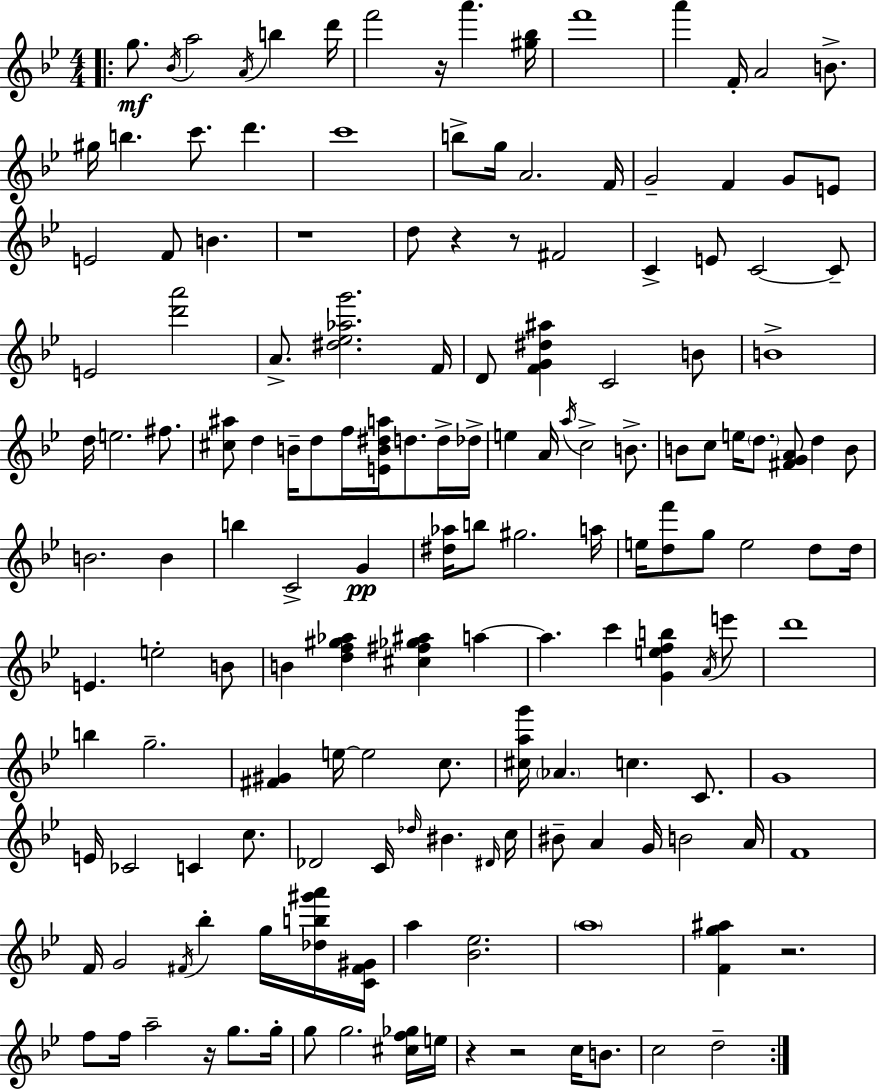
X:1
T:
M:4/4
L:1/8
K:Gm
|: !mf!g3/2 {/B/2} a4 {/A/2} =b2 d'/2 | f'4 z/2 a'3 [^gb]/2 | f'8 | a'2 .F/2 A4 !accent!=B3/2 |
^g/2 =b3 c'3/2 d'3 | c'8 | !accent!=b g/2 A6 F/2 | !tenuto!G4 F2 G =E |
=E4 F =B3 | z8 | d z2 z ^F4 | !accent!C2 =E C4- !tenuto!C |
=E4 [d'a']4 | !accent!A3/2 [^de_ag']6 F/2 | D [FG^d^a]2 C4 =B | !accent!=B8 |
d/2 =e6 ^f3/2 | [^c^a] d2 !tenuto!=B/2 d f/2 [=E=B^d=a]/2 =d3/2 !accent!=d/2 !accent!_d/2 | =e2 A/2 {/a/2} !accent!c4 !accent!=B3/2 | =B c =e/2 d3/2 [^FGA] d2 =B |
=B6 =B2 | =b2 !accent!C4 !pp!G2 | [^d_a]/2 =b ^g6 =a/2 | =e/2 [df'] g =e4 d d/2 |
=E3 .=e4 =B | =B2 [df^g_a]2 [^c^f_g^a]2 =a2- | a3 c'2 [G=ef=b]2 {/A/2} =e' | d'8 |
=b2 !tenuto!g6 | [^F^G]2 =e/2- =e4 c3/2 | [^cag']/2 _A3 =c3 =C3/2 | G8 |
=E/2 _C4 =C2 =c3/2 | _D4 C/2 {_d/2} ^B3 {^D/2} c/2 | !tenuto!^B A2 G/2 =B4 A/2 | F8 |
F/2 G4 {/^F/2} .b2 g/2 [_d=b^g'a']/2 [C^F^G]/2 | a2 [Be]6 | a8 | [Fg^a]2 z6 |
f f/2 !tenuto!a4 z/2 g3/2 .g/2 | g g6 [^cf_g]/2 =e/2 | z2 z4 c/2 =B3/2 | c4 !tenuto!d4 :|